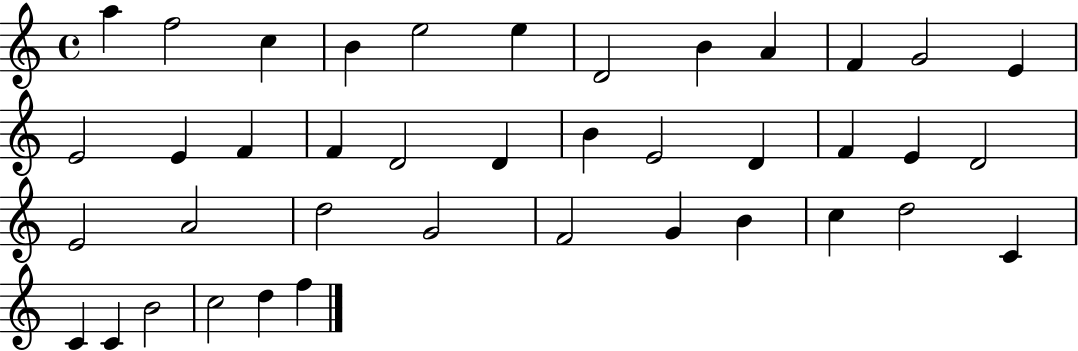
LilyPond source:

{
  \clef treble
  \time 4/4
  \defaultTimeSignature
  \key c \major
  a''4 f''2 c''4 | b'4 e''2 e''4 | d'2 b'4 a'4 | f'4 g'2 e'4 | \break e'2 e'4 f'4 | f'4 d'2 d'4 | b'4 e'2 d'4 | f'4 e'4 d'2 | \break e'2 a'2 | d''2 g'2 | f'2 g'4 b'4 | c''4 d''2 c'4 | \break c'4 c'4 b'2 | c''2 d''4 f''4 | \bar "|."
}